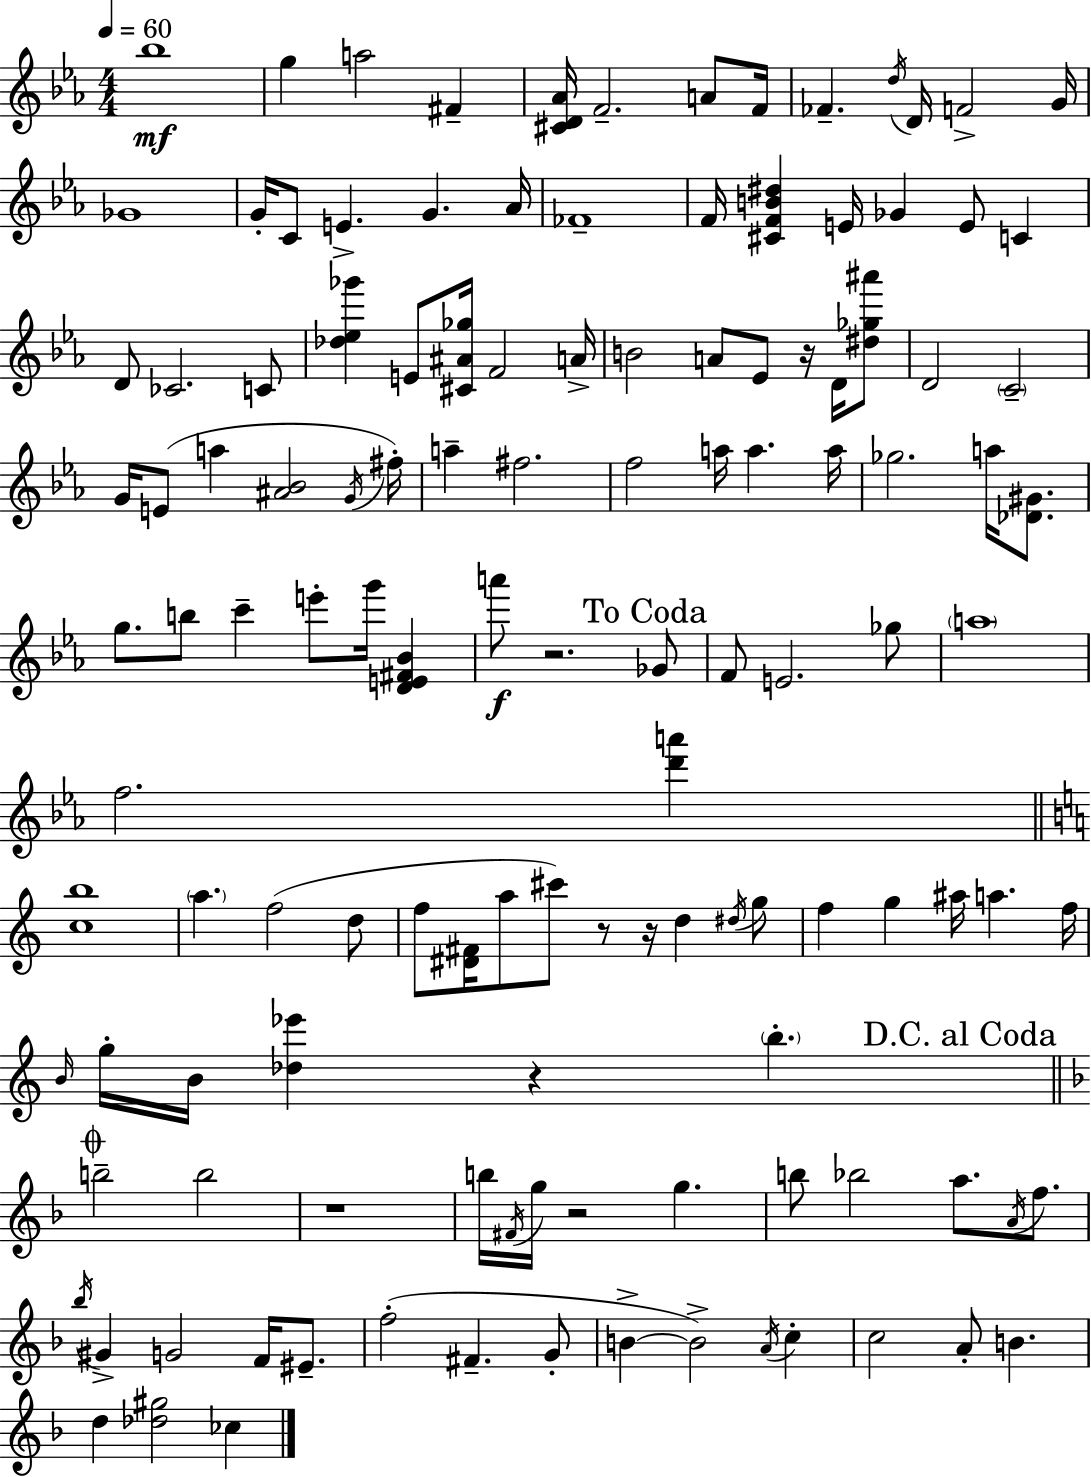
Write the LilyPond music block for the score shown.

{
  \clef treble
  \numericTimeSignature
  \time 4/4
  \key c \minor
  \tempo 4 = 60
  bes''1\mf | g''4 a''2 fis'4-- | <cis' d' aes'>16 f'2.-- a'8 f'16 | fes'4.-- \acciaccatura { d''16 } d'16 f'2-> g'16 | \break ges'1 | g'16-. c'8 e'4.-> g'4. aes'16 | fes'1-- | f'16 <cis' f' b' dis''>4 e'16 ges'4 e'8 c'4 | \break d'8 ces'2. c'8 | <des'' ees'' ges'''>4 e'8 <cis' ais' ges''>16 f'2 a'16-> | b'2 a'8 ees'8 r16 d'16 <dis'' ges'' ais'''>8 | d'2 \parenthesize c'2-- | \break g'16 e'8( a''4 <ais' bes'>2 \acciaccatura { g'16 }) fis''16-. | a''4-- fis''2. | f''2 a''16 a''4. a''16 | ges''2. a''16 <des' gis'>8. | \break g''8. b''8 c'''4-- e'''8-. g'''16 <d' e' fis' bes'>4 | a'''8\f r2. ges'8 | \once \override Score.RehearsalMark.break-visibility = #begin-of-line-invisible \once \override Score.RehearsalMark.self-alignment-X = #RIGHT \mark "To Coda" f'8 e'2. ges''8 | \parenthesize a''1 | \break f''2. <d''' a'''>4 | \bar "||" \break \key c \major <c'' b''>1 | \parenthesize a''4. f''2( d''8 | f''8 <dis' fis'>16 a''8 cis'''8) r8 r16 d''4 \acciaccatura { dis''16 } g''8 | f''4 g''4 ais''16 a''4. f''16 | \break \grace { b'16 } g''16-. b'16 <des'' ees'''>4 r4 \parenthesize b''4.-. | \once \override Score.RehearsalMark.break-visibility = #begin-of-line-invisible \once \override Score.RehearsalMark.self-alignment-X = #RIGHT \mark "D.C. al Coda" \bar "||" \break \key d \minor <>^\markup { \musicglyph "scripts.coda" } b''2-- b''2 | r1 | b''16 \acciaccatura { fis'16 } g''16 r2 g''4. | b''8 bes''2 a''8. \acciaccatura { a'16 } f''8. | \break \acciaccatura { bes''16 } gis'4-> g'2 f'16 eis'8.-- | f''2-.( fis'4.-- g'8-. | b'4->~ b'2->) \acciaccatura { a'16 } c''4-. | c''2 a'8-. b'4. | \break d''4 <des'' gis''>2 ces''4 | \bar "|."
}